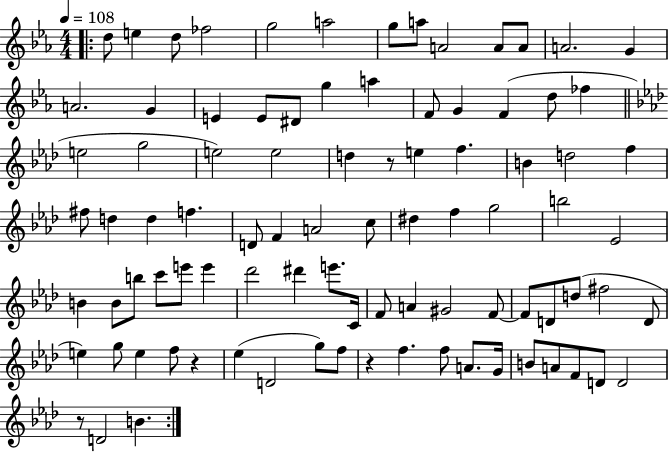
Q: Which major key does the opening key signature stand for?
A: Eb major